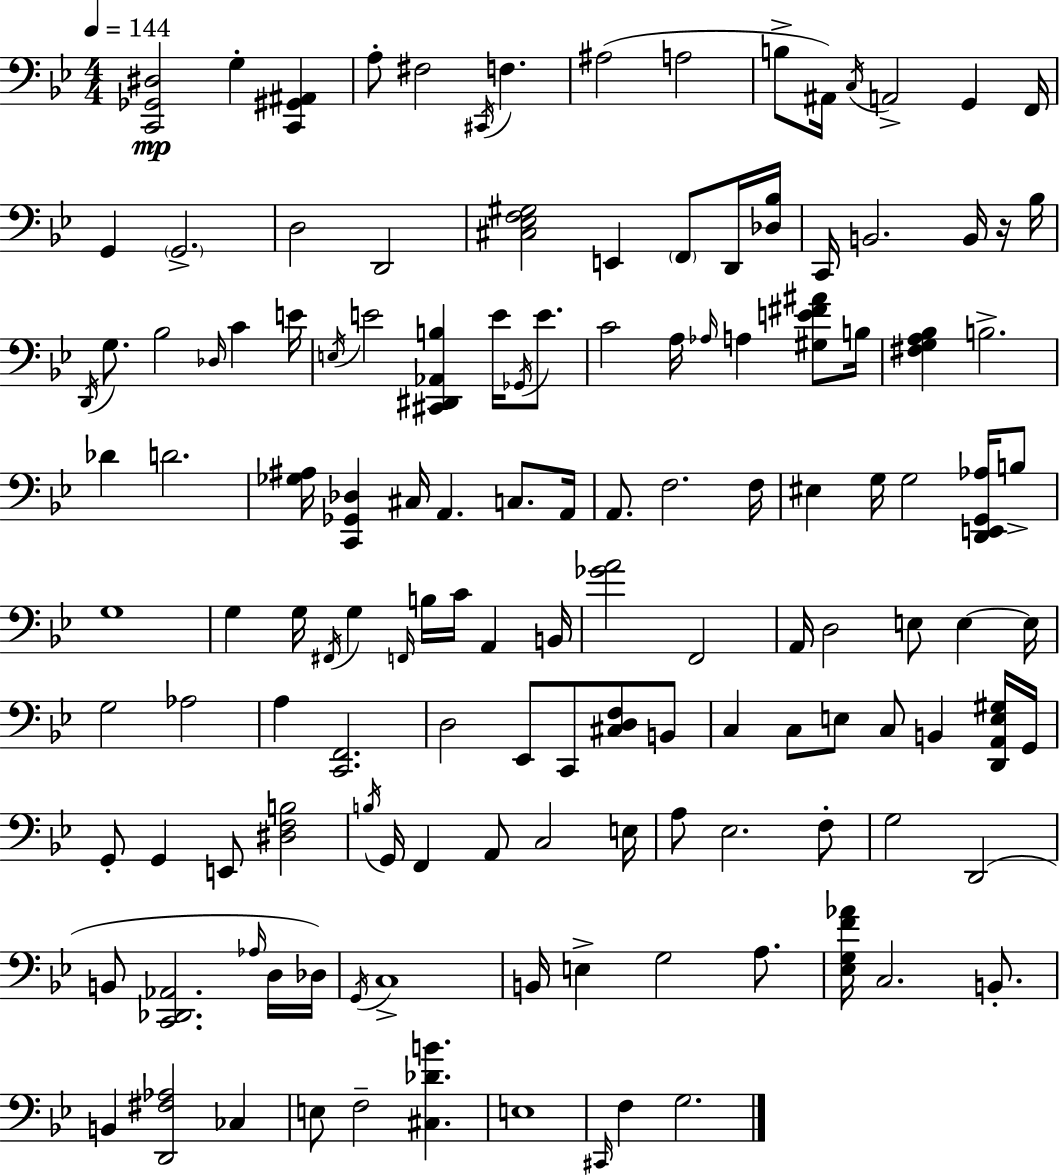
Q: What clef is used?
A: bass